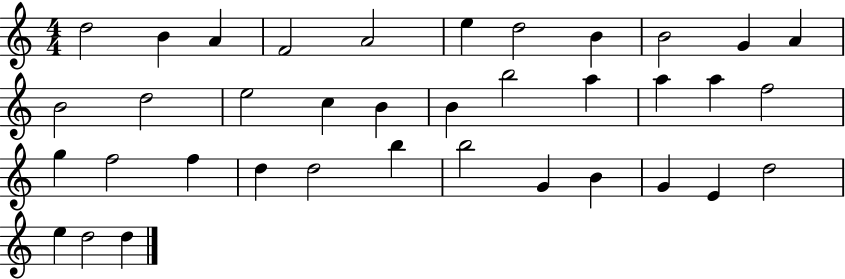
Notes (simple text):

D5/h B4/q A4/q F4/h A4/h E5/q D5/h B4/q B4/h G4/q A4/q B4/h D5/h E5/h C5/q B4/q B4/q B5/h A5/q A5/q A5/q F5/h G5/q F5/h F5/q D5/q D5/h B5/q B5/h G4/q B4/q G4/q E4/q D5/h E5/q D5/h D5/q